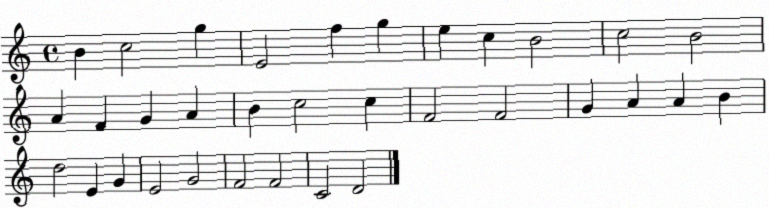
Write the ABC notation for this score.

X:1
T:
M:C
L:1/8
K:C
B2 c4 g2 | E4 f2 g2 | e2 c2 B4 | c4 B4 |
A2 F2 G2 A2 | B2 c4 c2 | F4 F4 | G2 A2 A2 B2 |
d4 E2 G2 | E4 G4 | F4 F4 | C4 D4 |]